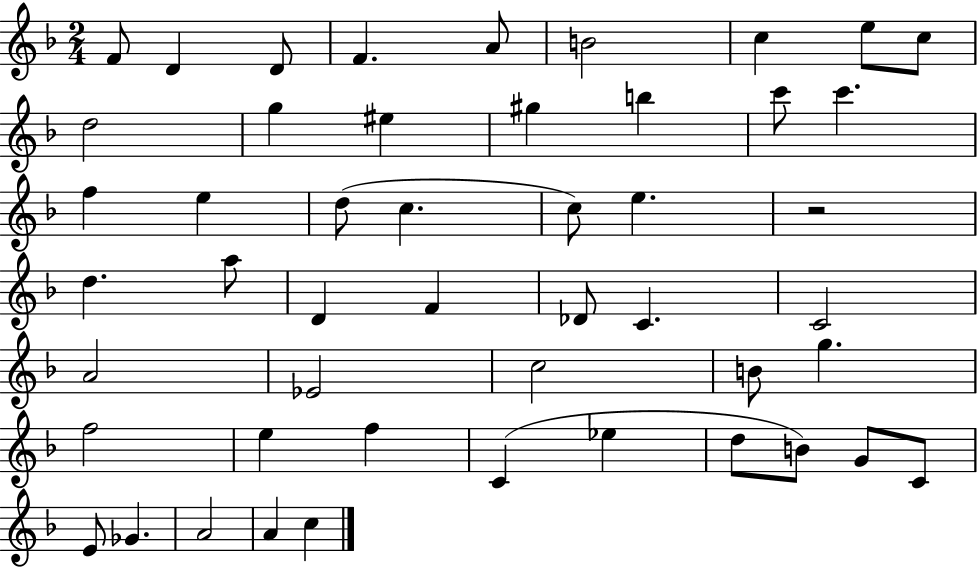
F4/e D4/q D4/e F4/q. A4/e B4/h C5/q E5/e C5/e D5/h G5/q E#5/q G#5/q B5/q C6/e C6/q. F5/q E5/q D5/e C5/q. C5/e E5/q. R/h D5/q. A5/e D4/q F4/q Db4/e C4/q. C4/h A4/h Eb4/h C5/h B4/e G5/q. F5/h E5/q F5/q C4/q Eb5/q D5/e B4/e G4/e C4/e E4/e Gb4/q. A4/h A4/q C5/q